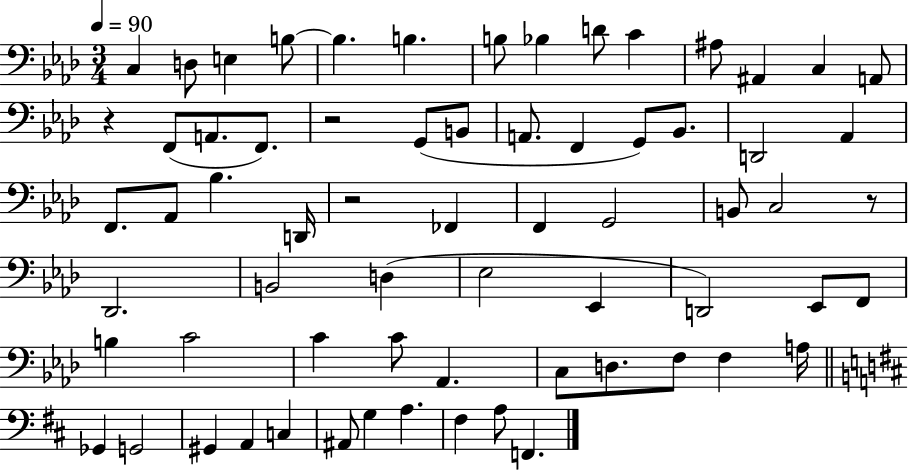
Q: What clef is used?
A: bass